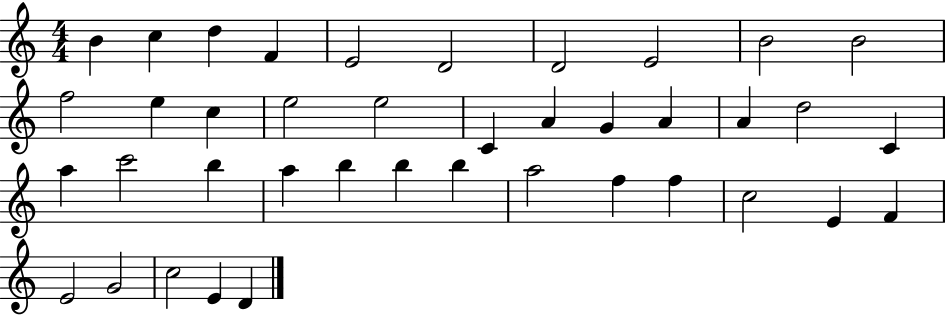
X:1
T:
M:4/4
L:1/8
K:C
B2 c2 d2 F2 | E4 D4 | D4 E4 | B4 B4 |
f4 e2 c2 | e4 e4 | C2 A2 G2 A2 | A2 d4 C2 |
a2 c'4 b2 | a2 b2 b2 b2 | a4 f2 f2 | c4 E2 F2 |
E4 G4 | c4 E2 D2 |]